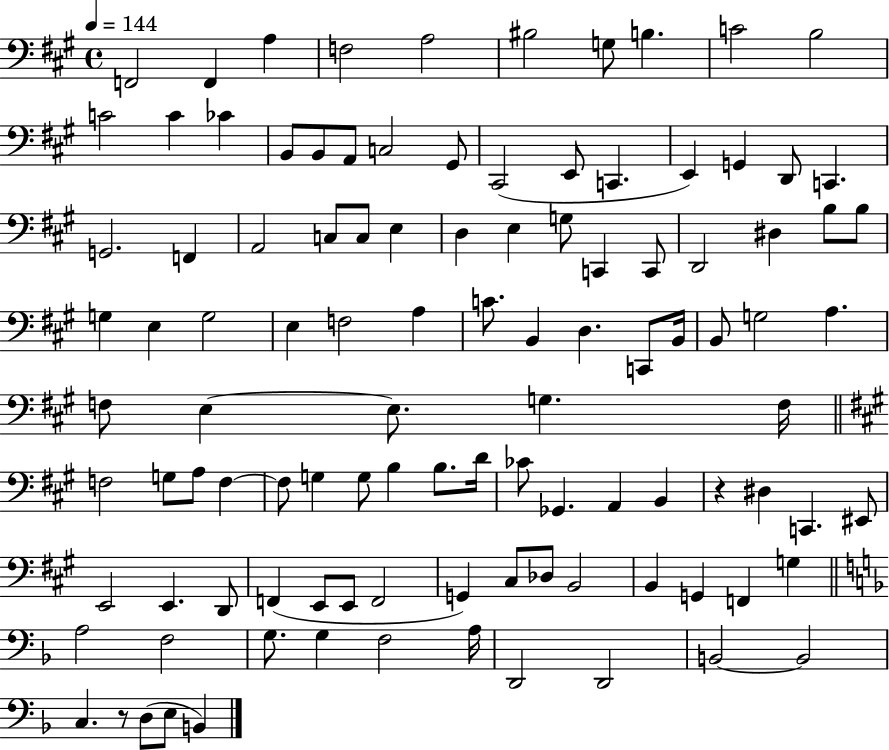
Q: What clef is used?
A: bass